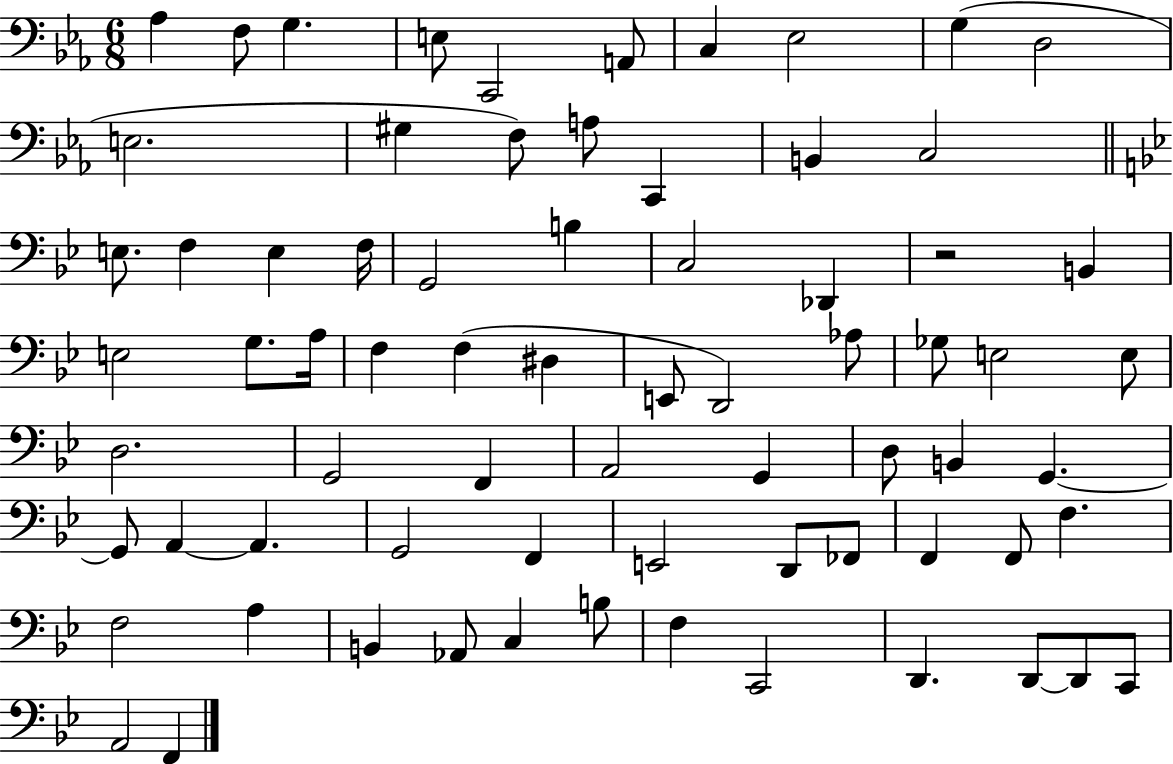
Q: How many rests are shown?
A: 1